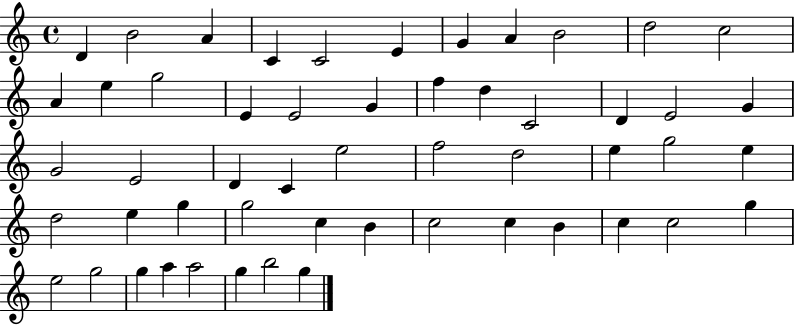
D4/q B4/h A4/q C4/q C4/h E4/q G4/q A4/q B4/h D5/h C5/h A4/q E5/q G5/h E4/q E4/h G4/q F5/q D5/q C4/h D4/q E4/h G4/q G4/h E4/h D4/q C4/q E5/h F5/h D5/h E5/q G5/h E5/q D5/h E5/q G5/q G5/h C5/q B4/q C5/h C5/q B4/q C5/q C5/h G5/q E5/h G5/h G5/q A5/q A5/h G5/q B5/h G5/q